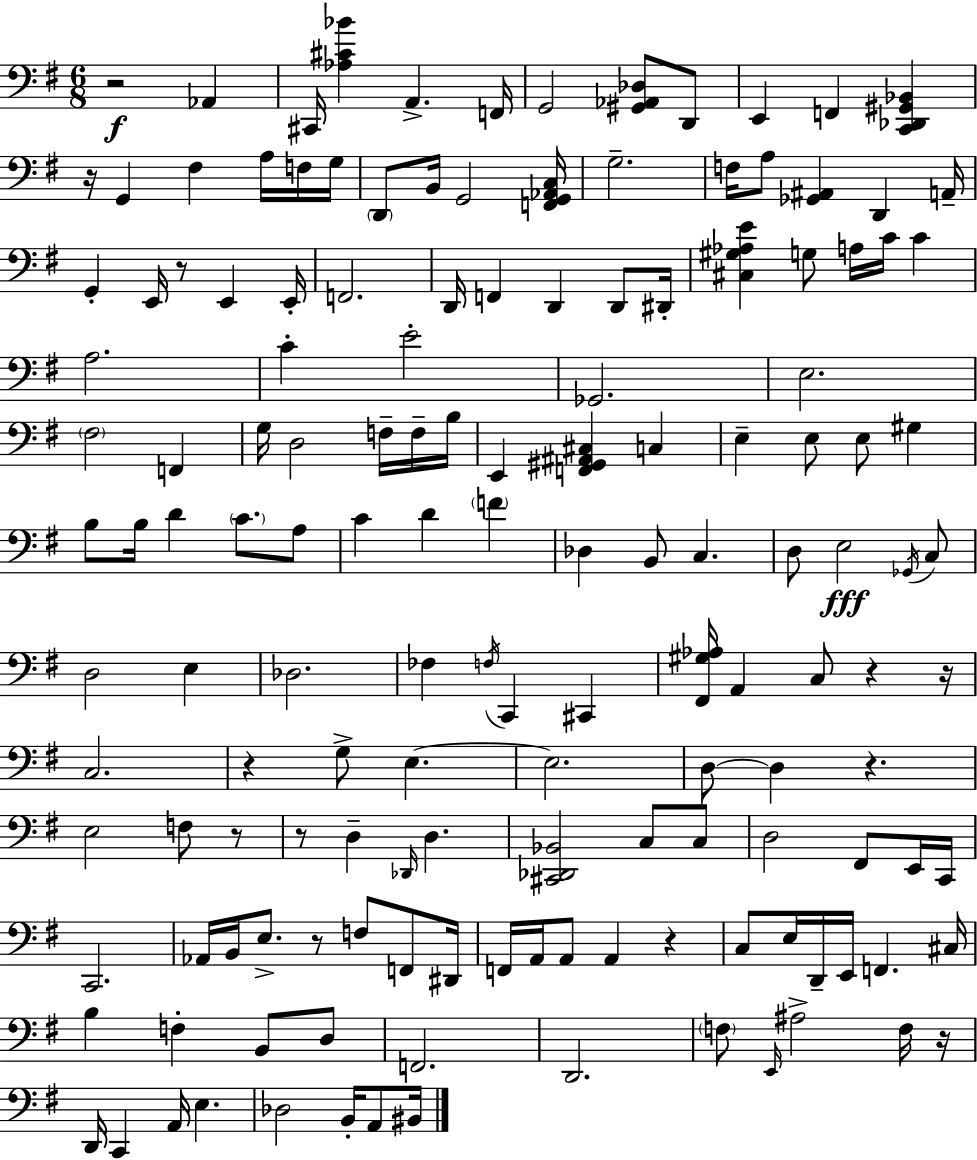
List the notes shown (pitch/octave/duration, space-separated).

R/h Ab2/q C#2/s [Ab3,C#4,Bb4]/q A2/q. F2/s G2/h [G#2,Ab2,Db3]/e D2/e E2/q F2/q [C2,Db2,G#2,Bb2]/q R/s G2/q F#3/q A3/s F3/s G3/s D2/e B2/s G2/h [F2,G2,Ab2,C3]/s G3/h. F3/s A3/e [Gb2,A#2]/q D2/q A2/s G2/q E2/s R/e E2/q E2/s F2/h. D2/s F2/q D2/q D2/e D#2/s [C#3,G#3,Ab3,E4]/q G3/e A3/s C4/s C4/q A3/h. C4/q E4/h Gb2/h. E3/h. F#3/h F2/q G3/s D3/h F3/s F3/s B3/s E2/q [F2,G#2,A#2,C#3]/q C3/q E3/q E3/e E3/e G#3/q B3/e B3/s D4/q C4/e. A3/e C4/q D4/q F4/q Db3/q B2/e C3/q. D3/e E3/h {Gb2/s} C3/e D3/h E3/q Db3/h. Fb3/q {F3/s} C2/q C#2/q [F#2,G#3,Ab3]/s A2/q C3/e R/q R/s C3/h. R/q G3/e E3/q. E3/h. D3/e D3/q R/q. E3/h F3/e R/e R/e D3/q {Db2/s} D3/q. [C#2,Db2,Bb2]/h C3/e C3/e D3/h F#2/e E2/s C2/s C2/h. Ab2/s B2/s E3/e. R/e F3/e F2/e D#2/s F2/s A2/s A2/e A2/q R/q C3/e E3/s D2/s E2/s F2/q. C#3/s B3/q F3/q B2/e D3/e F2/h. D2/h. F3/e {E2/s} A#3/h F3/s R/s D2/s C2/q A2/s E3/q. Db3/h B2/s A2/e B#2/s